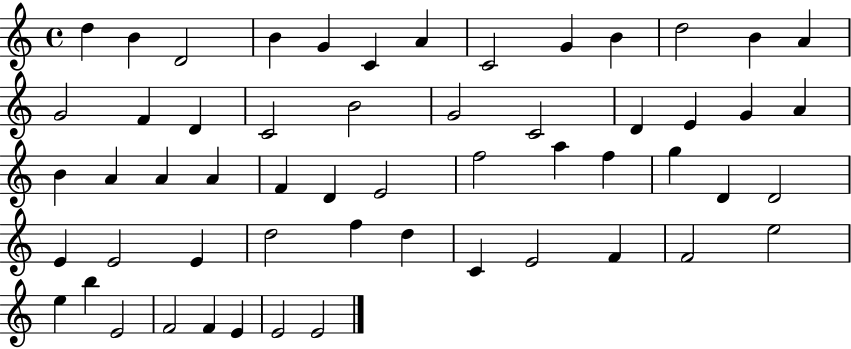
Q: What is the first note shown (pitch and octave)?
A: D5